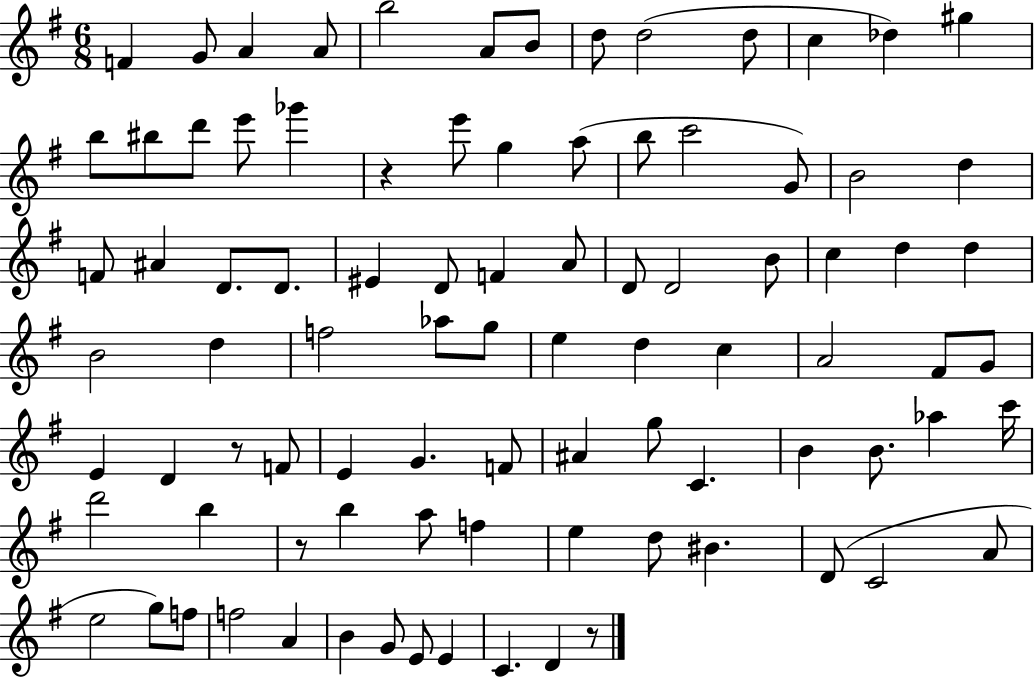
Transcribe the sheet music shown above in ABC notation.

X:1
T:
M:6/8
L:1/8
K:G
=F2 G A2 A | b4 A B | d (d4 d | c2 _d2) ^g2 |
b ^b d' e' _g'2 | z2 e' g2 (a | b c'4 G) | B4 d2 |
=F ^A2 D3/2 D3/2 | ^E2 D =F2 A | D D4 B | c2 d2 d2 |
B4 d2 | =f4 _a g | e2 d2 c2 | A4 F G |
E2 D2 z =F | E2 G3 =F | ^A2 g C3 | B2 B3/2 _a2 c'/2 |
d'4 b2 | z b2 a =f2 | e2 d ^B3 | (D C4 A |
e4 g) =f | =f4 A2 | B2 G E E2 | C3 D2 z |]